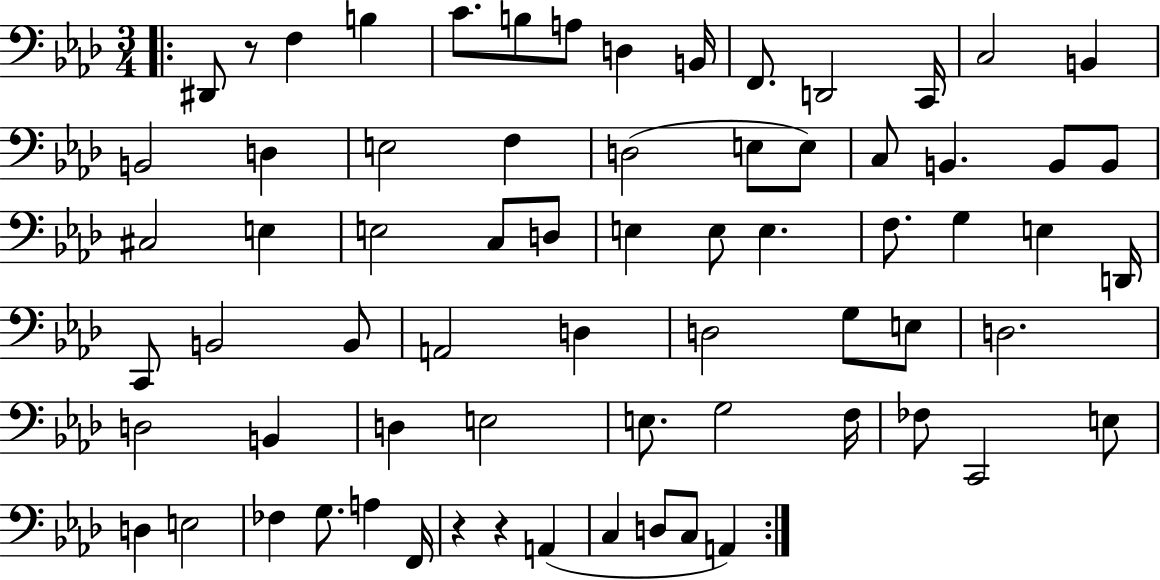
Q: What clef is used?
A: bass